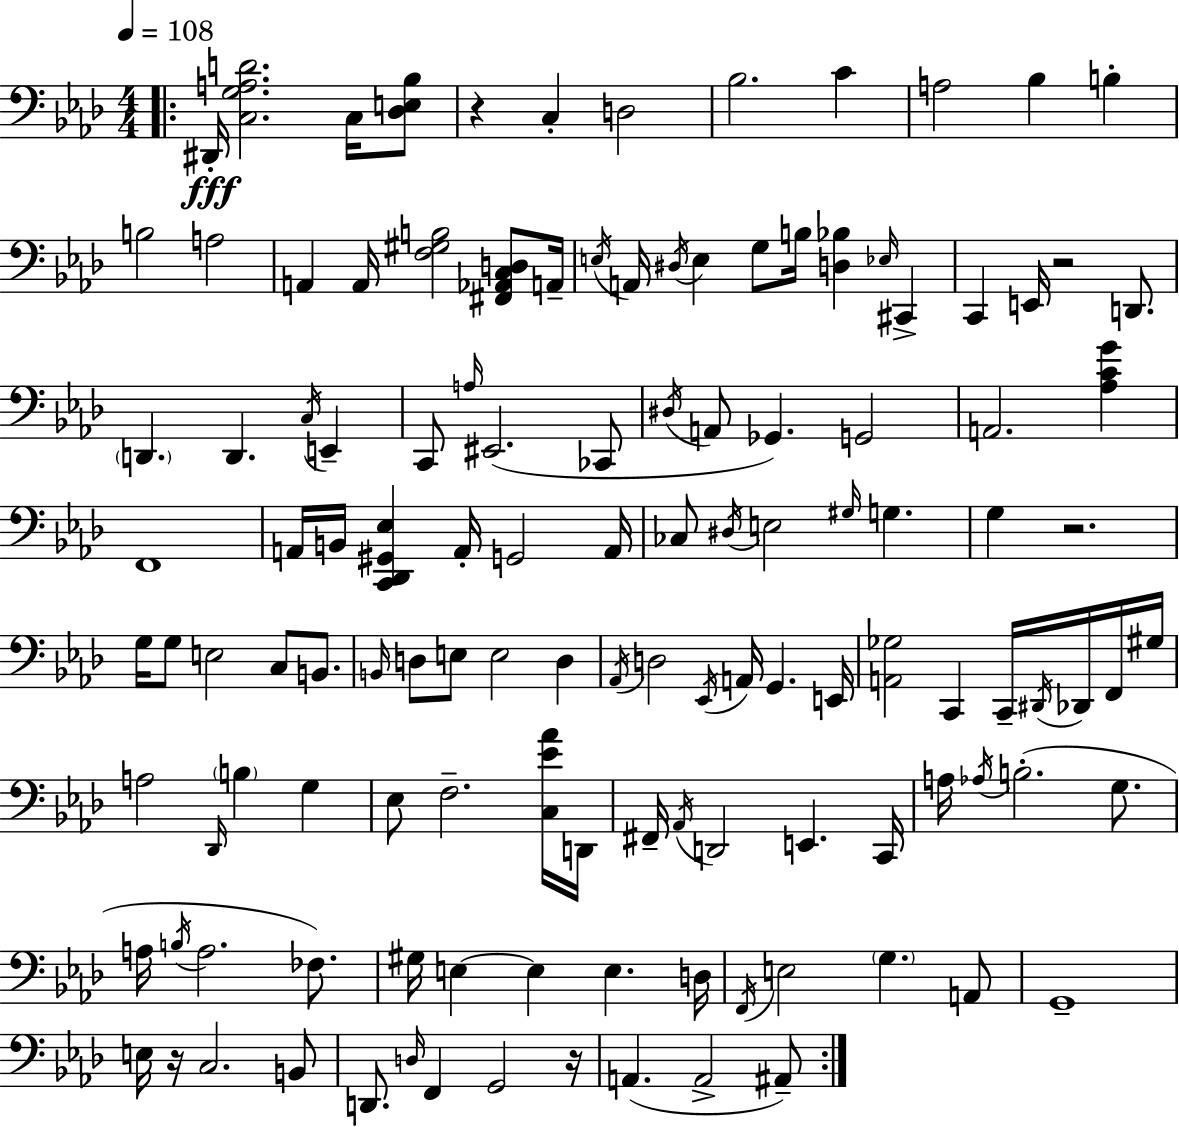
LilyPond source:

{
  \clef bass
  \numericTimeSignature
  \time 4/4
  \key aes \major
  \tempo 4 = 108
  \repeat volta 2 { \bar ".|:" dis,16-.\fff <c g a d'>2. c16 <des e bes>8 | r4 c4-. d2 | bes2. c'4 | a2 bes4 b4-. | \break b2 a2 | a,4 a,16 <f gis b>2 <fis, aes, c d>8 a,16-- | \acciaccatura { e16 } a,16 \acciaccatura { dis16 } e4 g8 b16 <d bes>4 \grace { ees16 } cis,4-> | c,4 e,16 r2 d,8. | \break \parenthesize d,4. d,4. \acciaccatura { c16 } e,4-- | c,8 \grace { a16 }( eis,2. ces,8 | \acciaccatura { dis16 } a,8 ges,4.) g,2 | a,2. <aes c' g'>4 | \break f,1 | a,16 b,16 <c, des, gis, ees>4 a,16-. g,2 a,16 | ces8 \acciaccatura { dis16 } e2 \grace { gis16 } g4. | g4 r2. | \break g16 g8 e2 c8 b,8. | \grace { b,16 } d8 e8 e2 d4 | \acciaccatura { aes,16 } d2 \acciaccatura { ees,16 } a,16 g,4. e,16 | <a, ges>2 c,4 c,16-- \acciaccatura { dis,16 } des,16 f,16 gis16 | \break a2 \grace { des,16 } \parenthesize b4 g4 | ees8 f2.-- <c ees' aes'>16 d,16 | fis,16-- \acciaccatura { aes,16 } d,2 e,4. c,16 | a16 \acciaccatura { aes16 } b2.-.( g8. | \break a16 \acciaccatura { b16 } a2. fes8.) | gis16 e4~ e4 e4. d16 | \acciaccatura { f,16 } e2 \parenthesize g4. a,8 | g,1-- | \break e16 r16 c2. b,8 | d,8. \grace { d16 } f,4 g,2 r16 | a,4.( a,2-> ais,8--) | }
}